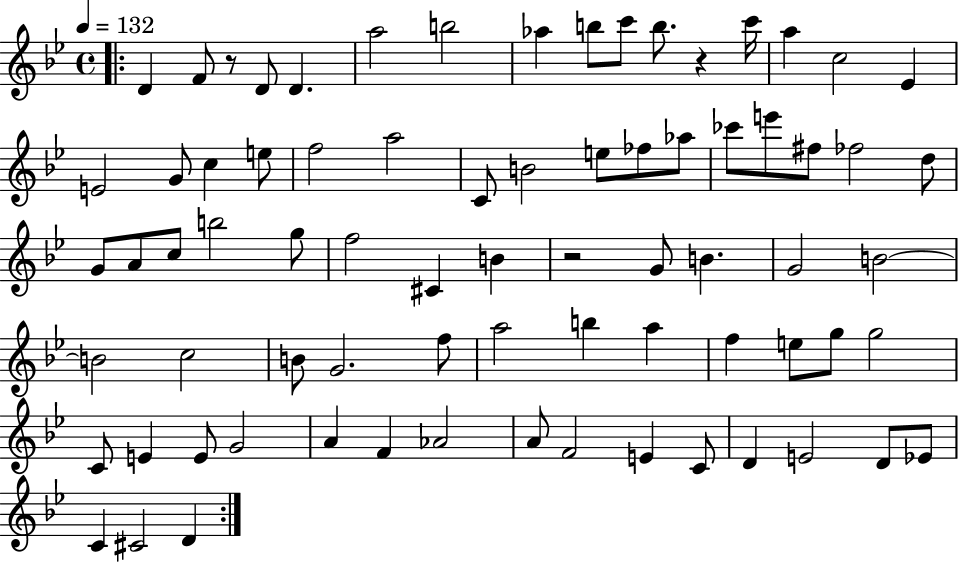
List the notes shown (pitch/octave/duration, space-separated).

D4/q F4/e R/e D4/e D4/q. A5/h B5/h Ab5/q B5/e C6/e B5/e. R/q C6/s A5/q C5/h Eb4/q E4/h G4/e C5/q E5/e F5/h A5/h C4/e B4/h E5/e Fb5/e Ab5/e Cb6/e E6/e F#5/e Fb5/h D5/e G4/e A4/e C5/e B5/h G5/e F5/h C#4/q B4/q R/h G4/e B4/q. G4/h B4/h B4/h C5/h B4/e G4/h. F5/e A5/h B5/q A5/q F5/q E5/e G5/e G5/h C4/e E4/q E4/e G4/h A4/q F4/q Ab4/h A4/e F4/h E4/q C4/e D4/q E4/h D4/e Eb4/e C4/q C#4/h D4/q